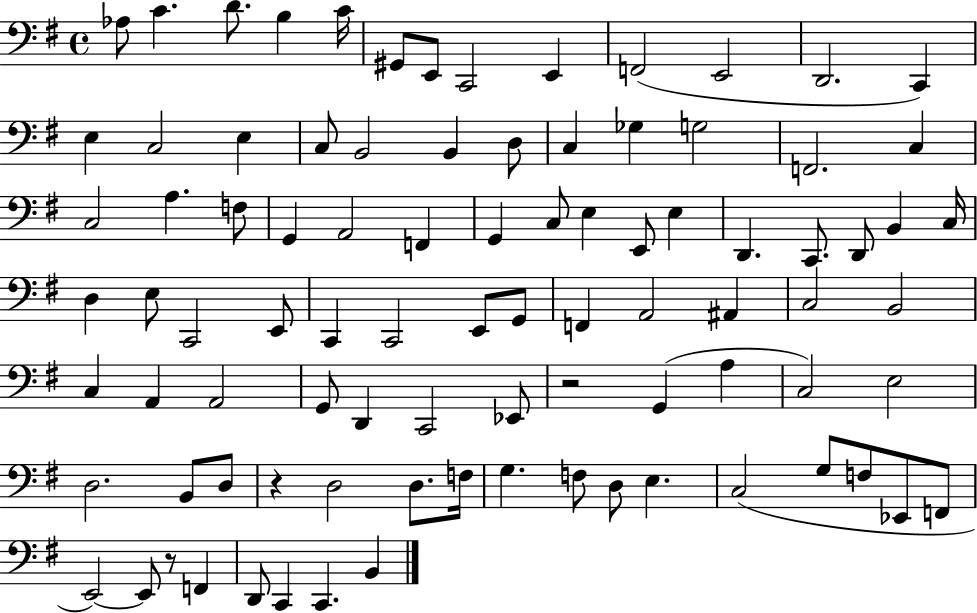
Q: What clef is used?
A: bass